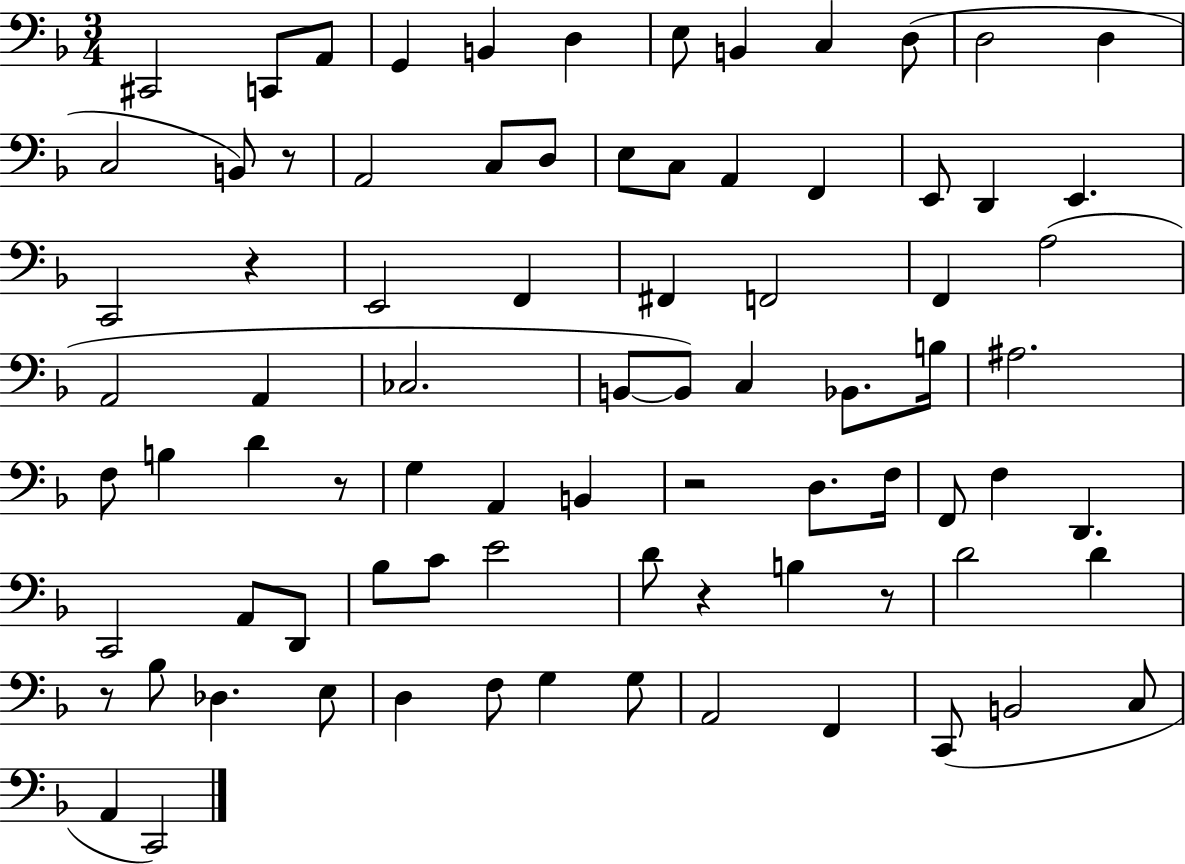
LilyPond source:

{
  \clef bass
  \numericTimeSignature
  \time 3/4
  \key f \major
  cis,2 c,8 a,8 | g,4 b,4 d4 | e8 b,4 c4 d8( | d2 d4 | \break c2 b,8) r8 | a,2 c8 d8 | e8 c8 a,4 f,4 | e,8 d,4 e,4. | \break c,2 r4 | e,2 f,4 | fis,4 f,2 | f,4 a2( | \break a,2 a,4 | ces2. | b,8~ b,8) c4 bes,8. b16 | ais2. | \break f8 b4 d'4 r8 | g4 a,4 b,4 | r2 d8. f16 | f,8 f4 d,4. | \break c,2 a,8 d,8 | bes8 c'8 e'2 | d'8 r4 b4 r8 | d'2 d'4 | \break r8 bes8 des4. e8 | d4 f8 g4 g8 | a,2 f,4 | c,8( b,2 c8 | \break a,4 c,2) | \bar "|."
}